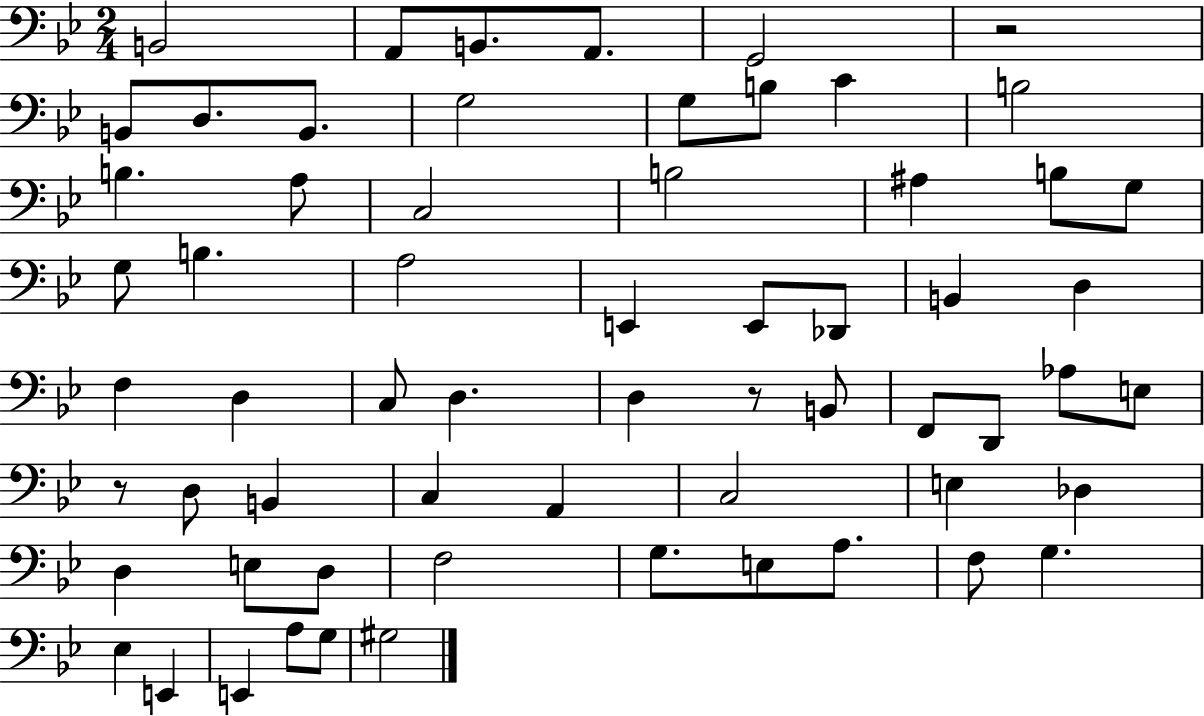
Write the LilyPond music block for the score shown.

{
  \clef bass
  \numericTimeSignature
  \time 2/4
  \key bes \major
  b,2 | a,8 b,8. a,8. | g,2 | r2 | \break b,8 d8. b,8. | g2 | g8 b8 c'4 | b2 | \break b4. a8 | c2 | b2 | ais4 b8 g8 | \break g8 b4. | a2 | e,4 e,8 des,8 | b,4 d4 | \break f4 d4 | c8 d4. | d4 r8 b,8 | f,8 d,8 aes8 e8 | \break r8 d8 b,4 | c4 a,4 | c2 | e4 des4 | \break d4 e8 d8 | f2 | g8. e8 a8. | f8 g4. | \break ees4 e,4 | e,4 a8 g8 | gis2 | \bar "|."
}